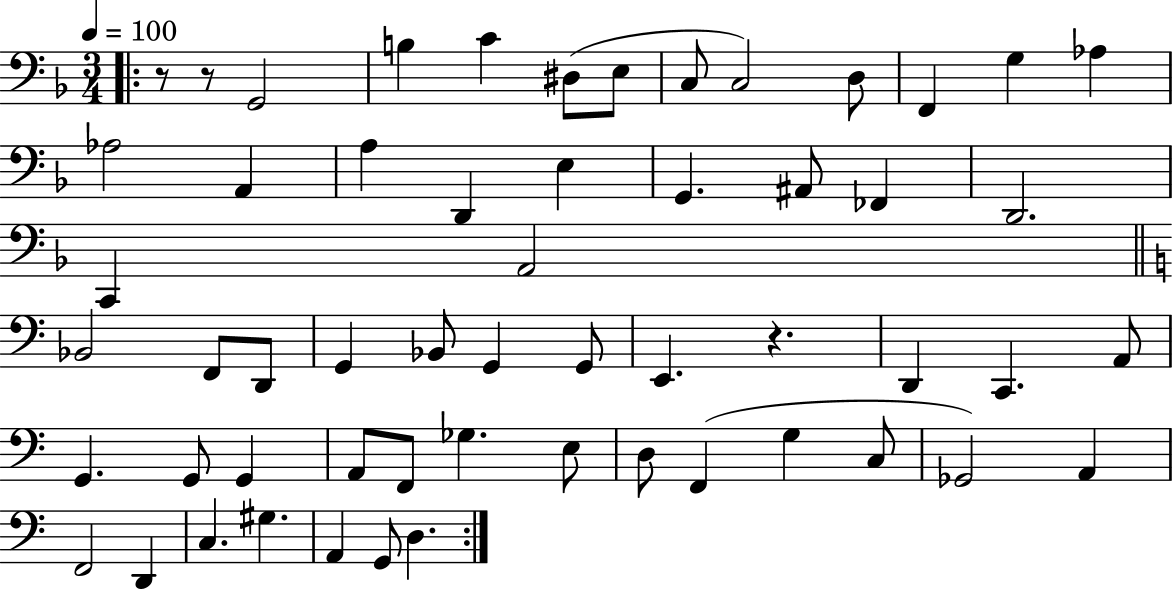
{
  \clef bass
  \numericTimeSignature
  \time 3/4
  \key f \major
  \tempo 4 = 100
  \repeat volta 2 { \bar ".|:" r8 r8 g,2 | b4 c'4 dis8( e8 | c8 c2) d8 | f,4 g4 aes4 | \break aes2 a,4 | a4 d,4 e4 | g,4. ais,8 fes,4 | d,2. | \break c,4 a,2 | \bar "||" \break \key c \major bes,2 f,8 d,8 | g,4 bes,8 g,4 g,8 | e,4. r4. | d,4 c,4. a,8 | \break g,4. g,8 g,4 | a,8 f,8 ges4. e8 | d8 f,4( g4 c8 | ges,2) a,4 | \break f,2 d,4 | c4. gis4. | a,4 g,8 d4. | }
}